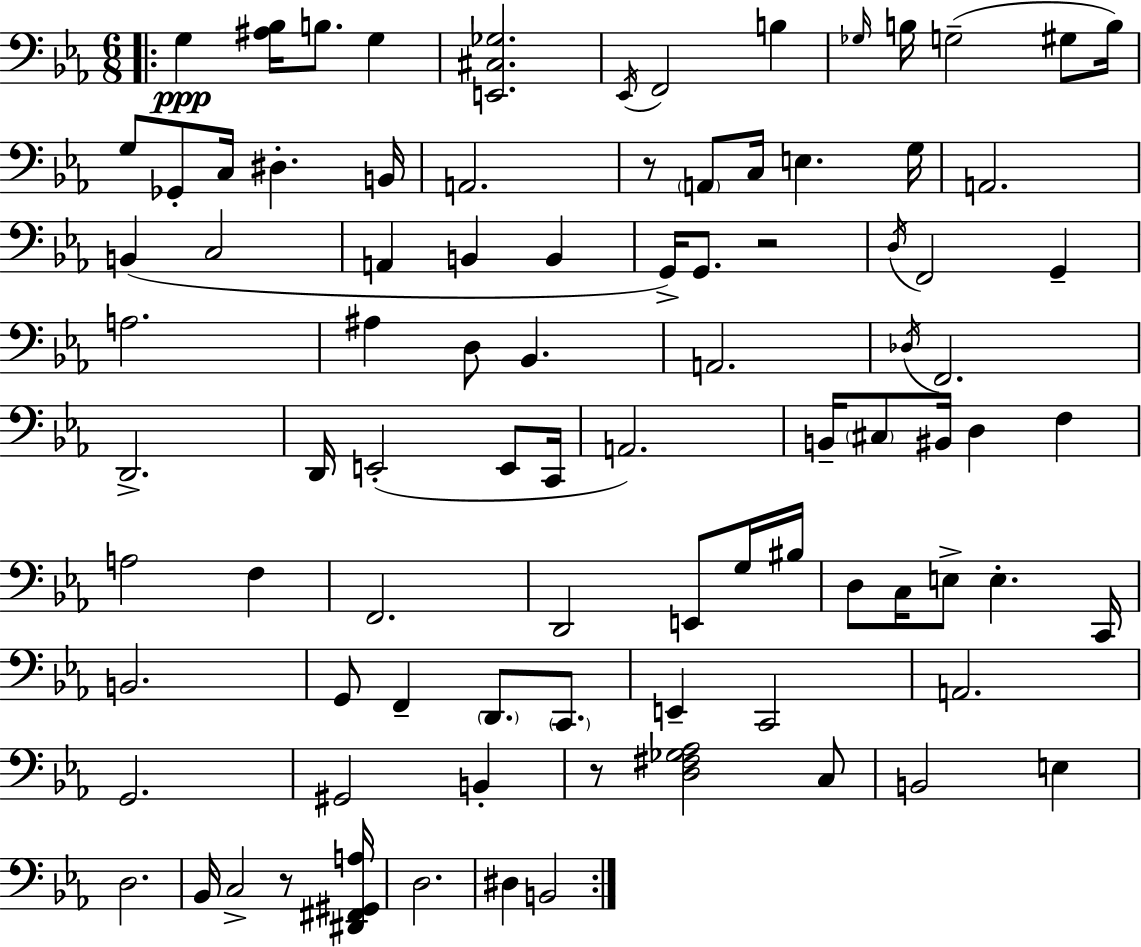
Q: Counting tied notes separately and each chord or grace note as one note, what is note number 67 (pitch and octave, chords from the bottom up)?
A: F2